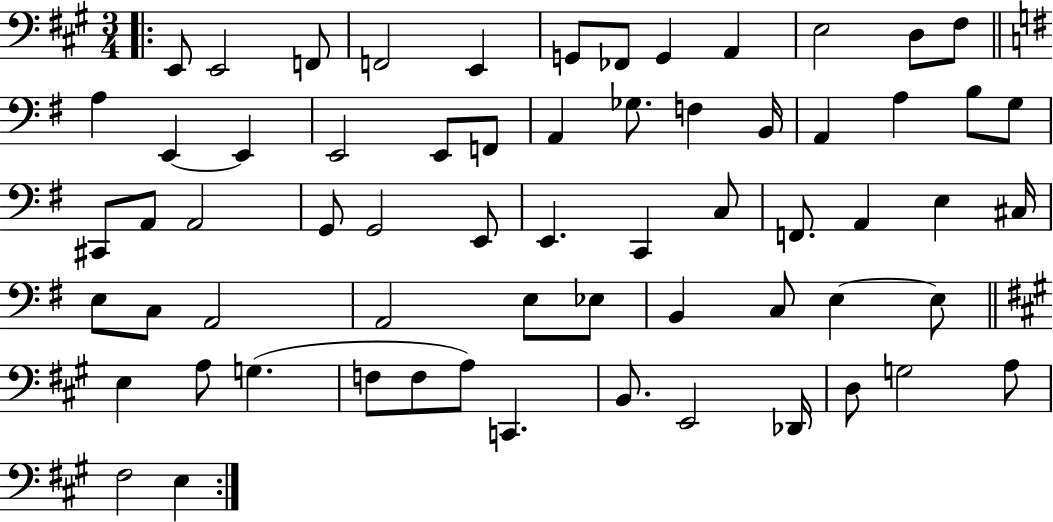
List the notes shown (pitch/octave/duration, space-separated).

E2/e E2/h F2/e F2/h E2/q G2/e Fb2/e G2/q A2/q E3/h D3/e F#3/e A3/q E2/q E2/q E2/h E2/e F2/e A2/q Gb3/e. F3/q B2/s A2/q A3/q B3/e G3/e C#2/e A2/e A2/h G2/e G2/h E2/e E2/q. C2/q C3/e F2/e. A2/q E3/q C#3/s E3/e C3/e A2/h A2/h E3/e Eb3/e B2/q C3/e E3/q E3/e E3/q A3/e G3/q. F3/e F3/e A3/e C2/q. B2/e. E2/h Db2/s D3/e G3/h A3/e F#3/h E3/q